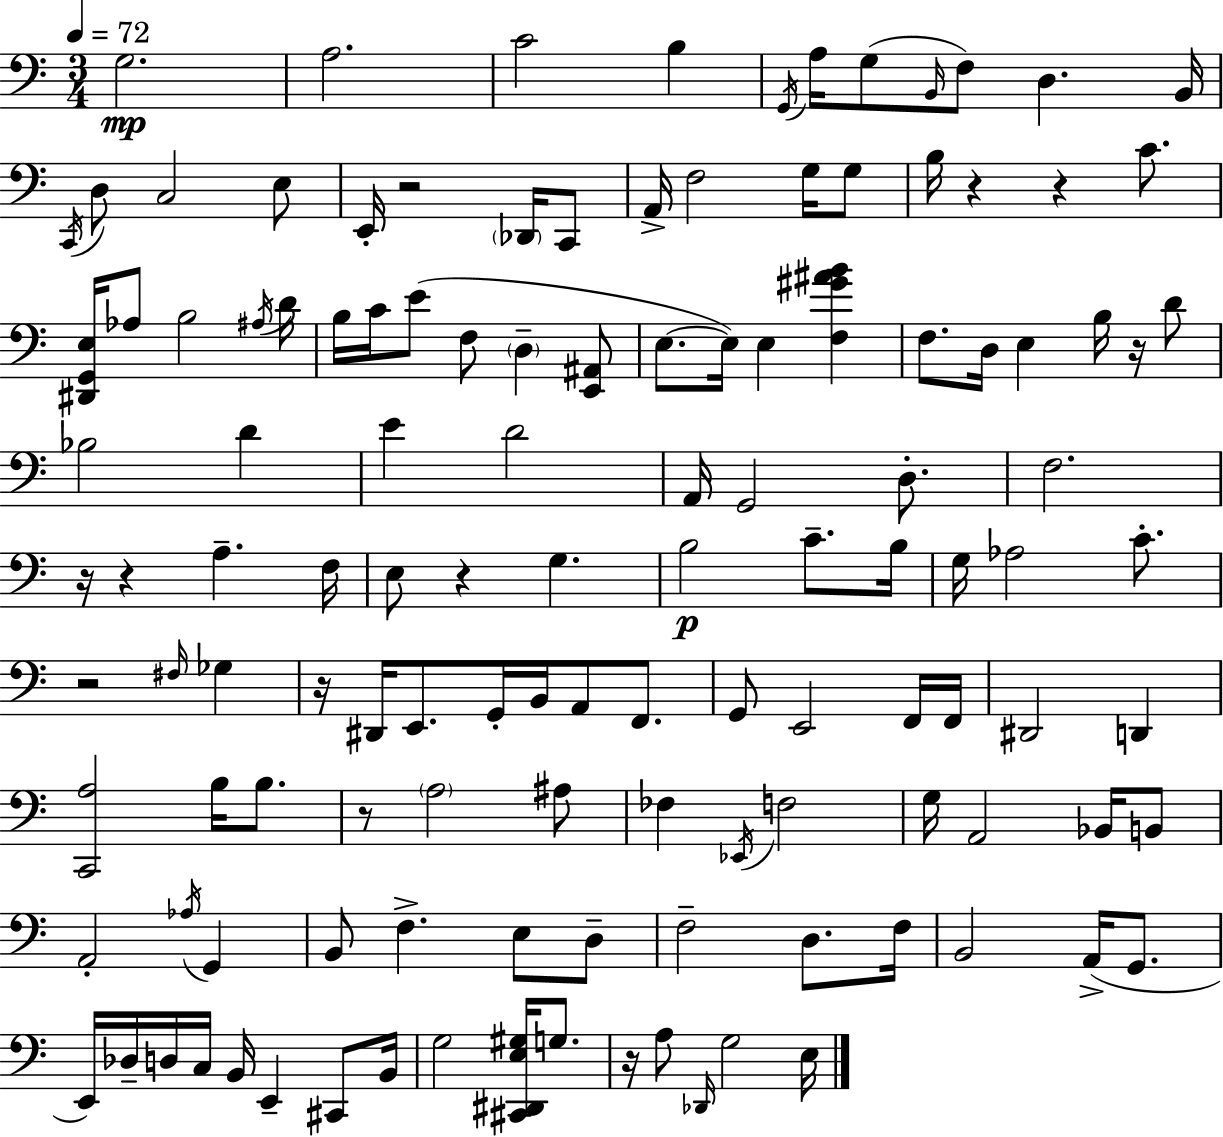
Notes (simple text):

G3/h. A3/h. C4/h B3/q {G2/s} A3/s G3/e {B2/s} F3/e D3/q. B2/s {C2/s} D3/e C3/h E3/e E2/s R/h Db2/s C2/e A2/s F3/h G3/s G3/e B3/s R/q R/q C4/e. [D#2,G2,E3]/s Ab3/e B3/h {A#3/s} D4/s B3/s C4/s E4/e F3/e D3/q [E2,A#2]/e E3/e. E3/s E3/q [F3,G#4,A#4,B4]/q F3/e. D3/s E3/q B3/s R/s D4/e Bb3/h D4/q E4/q D4/h A2/s G2/h D3/e. F3/h. R/s R/q A3/q. F3/s E3/e R/q G3/q. B3/h C4/e. B3/s G3/s Ab3/h C4/e. R/h {F#3/s} Gb3/q R/s D#2/s E2/e. G2/s B2/s A2/e F2/e. G2/e E2/h F2/s F2/s D#2/h D2/q [C2,A3]/h B3/s B3/e. R/e A3/h A#3/e Fb3/q {Eb2/s} F3/h G3/s A2/h Bb2/s B2/e A2/h {Ab3/s} G2/q B2/e F3/q. E3/e D3/e F3/h D3/e. F3/s B2/h A2/s G2/e. E2/s Db3/s D3/s C3/s B2/s E2/q C#2/e B2/s G3/h [C#2,D#2,E3,G#3]/s G3/e. R/s A3/e {Db2/s} G3/h E3/s